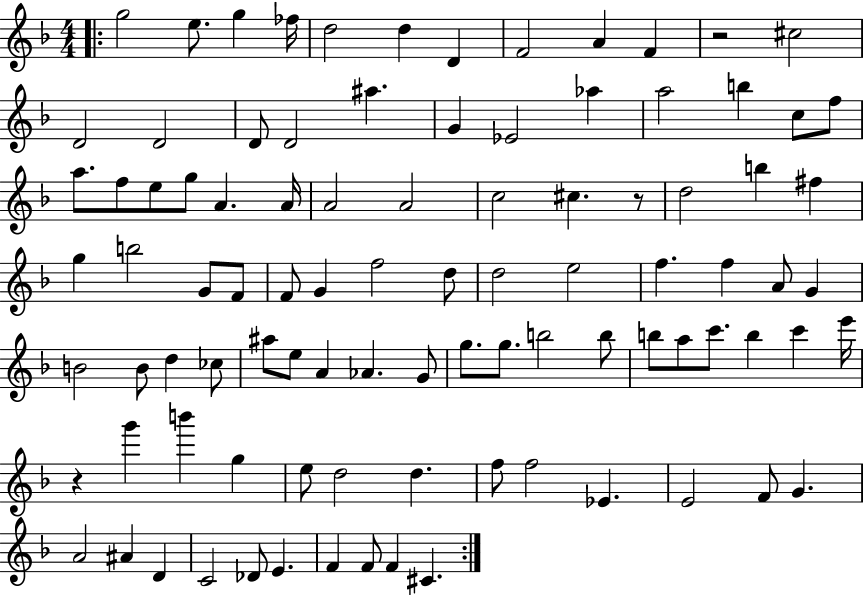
{
  \clef treble
  \numericTimeSignature
  \time 4/4
  \key f \major
  \repeat volta 2 { \bar ".|:" g''2 e''8. g''4 fes''16 | d''2 d''4 d'4 | f'2 a'4 f'4 | r2 cis''2 | \break d'2 d'2 | d'8 d'2 ais''4. | g'4 ees'2 aes''4 | a''2 b''4 c''8 f''8 | \break a''8. f''8 e''8 g''8 a'4. a'16 | a'2 a'2 | c''2 cis''4. r8 | d''2 b''4 fis''4 | \break g''4 b''2 g'8 f'8 | f'8 g'4 f''2 d''8 | d''2 e''2 | f''4. f''4 a'8 g'4 | \break b'2 b'8 d''4 ces''8 | ais''8 e''8 a'4 aes'4. g'8 | g''8. g''8. b''2 b''8 | b''8 a''8 c'''8. b''4 c'''4 e'''16 | \break r4 g'''4 b'''4 g''4 | e''8 d''2 d''4. | f''8 f''2 ees'4. | e'2 f'8 g'4. | \break a'2 ais'4 d'4 | c'2 des'8 e'4. | f'4 f'8 f'4 cis'4. | }
}